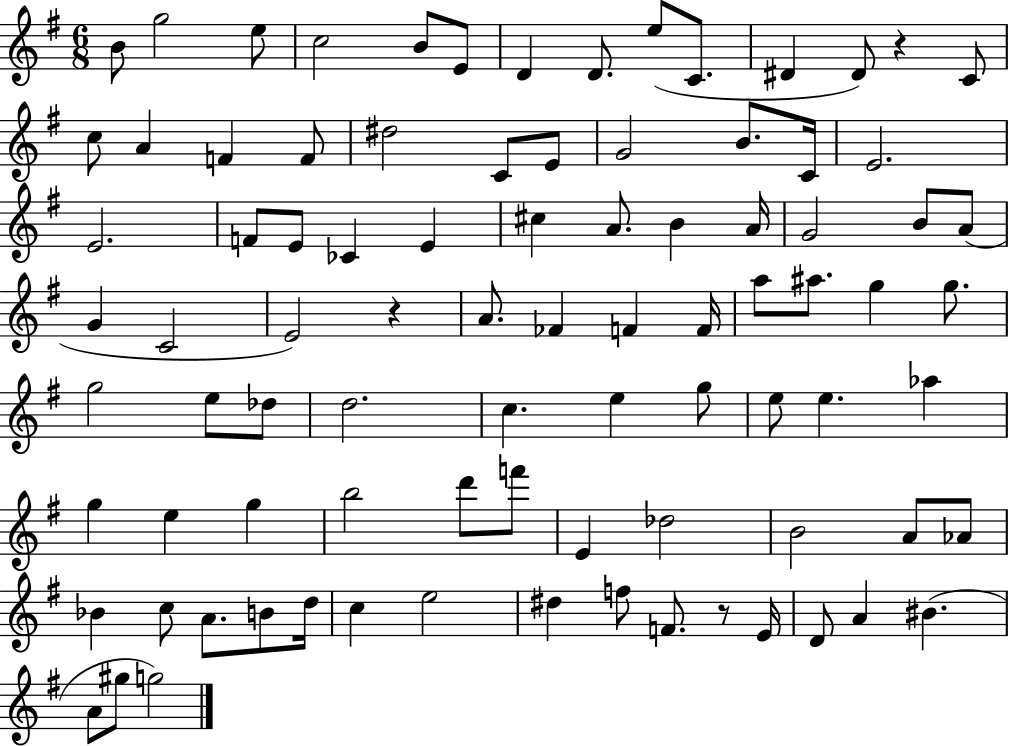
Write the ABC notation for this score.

X:1
T:
M:6/8
L:1/8
K:G
B g4 e | c4 B E | D2 D3/2 (e C3/2 | ^D2 ^D) z2 C |
c A2 =F2 =F | ^d4 C E | G4 B3/2 C/2 | E6 |
E6 | =F E _C2 E2 | ^c2 A3/2 B2 A/2 | G4 B (A |
G2 C4 | E4) z2 | A3/2 _F2 =F2 =F/2 | a ^a3/2 g2 g3/2 |
g4 e _d | d6 | c3 e2 g | e e3 _a2 |
g2 e2 g2 | b4 d' =f' | E2 _d4 | B4 A _A |
_B2 c A3/2 =B d/2 | c2 e4 | ^d2 =f =F3/2 z E/2 | D A2 (^B3 |
A ^g =g4) |]